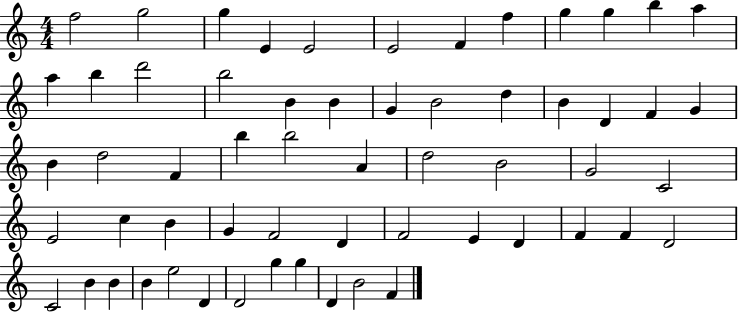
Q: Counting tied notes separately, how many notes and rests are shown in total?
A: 59